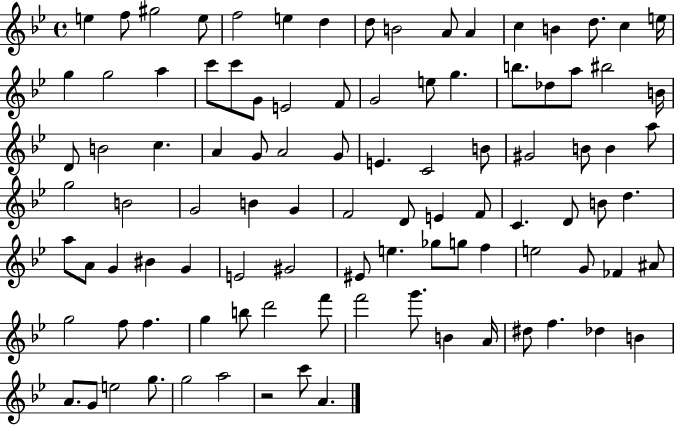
{
  \clef treble
  \time 4/4
  \defaultTimeSignature
  \key bes \major
  e''4 f''8 gis''2 e''8 | f''2 e''4 d''4 | d''8 b'2 a'8 a'4 | c''4 b'4 d''8. c''4 e''16 | \break g''4 g''2 a''4 | c'''8 c'''8 g'8 e'2 f'8 | g'2 e''8 g''4. | b''8. des''8 a''8 bis''2 b'16 | \break d'8 b'2 c''4. | a'4 g'8 a'2 g'8 | e'4. c'2 b'8 | gis'2 b'8 b'4 a''8 | \break g''2 b'2 | g'2 b'4 g'4 | f'2 d'8 e'4 f'8 | c'4. d'8 b'8 d''4. | \break a''8 a'8 g'4 bis'4 g'4 | e'2 gis'2 | eis'8 e''4. ges''8 g''8 f''4 | e''2 g'8 fes'4 ais'8 | \break g''2 f''8 f''4. | g''4 b''8 d'''2 f'''8 | f'''2 g'''8. b'4 a'16 | dis''8 f''4. des''4 b'4 | \break a'8. g'8 e''2 g''8. | g''2 a''2 | r2 c'''8 a'4. | \bar "|."
}